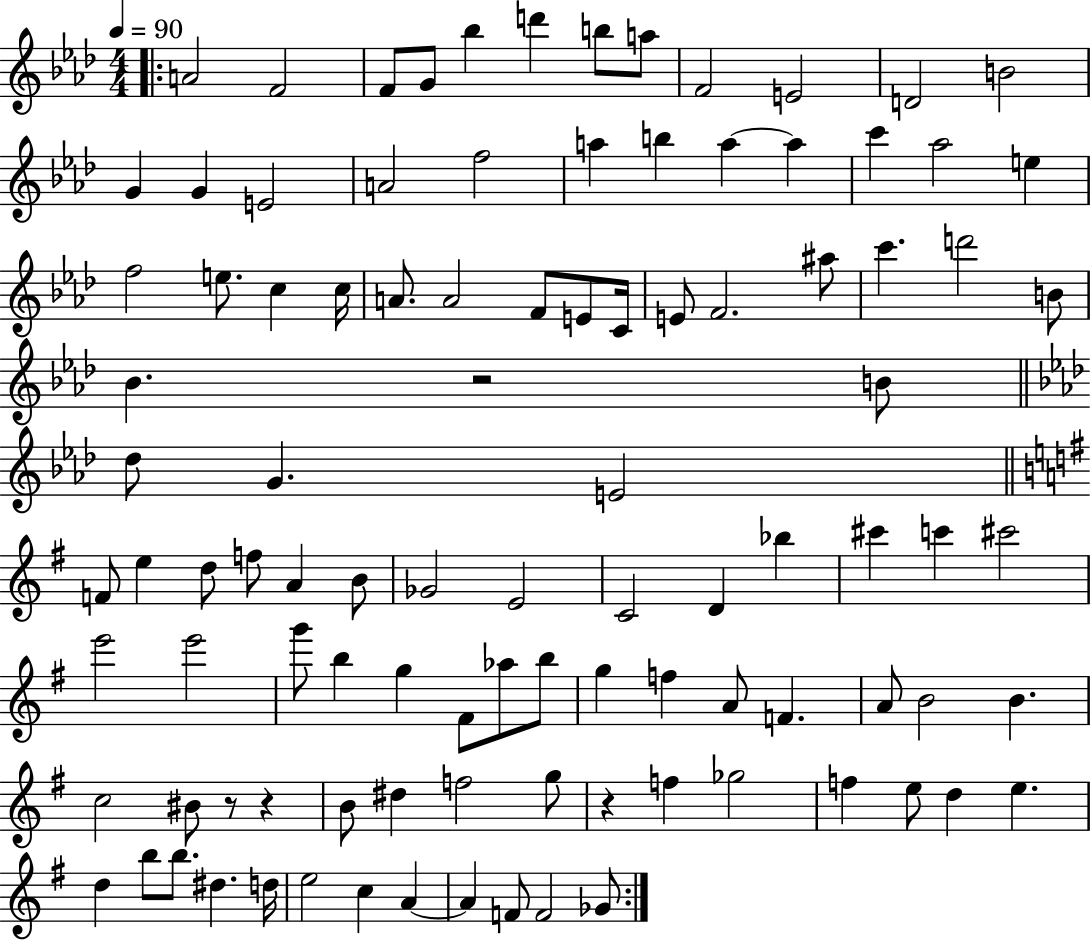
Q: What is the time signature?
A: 4/4